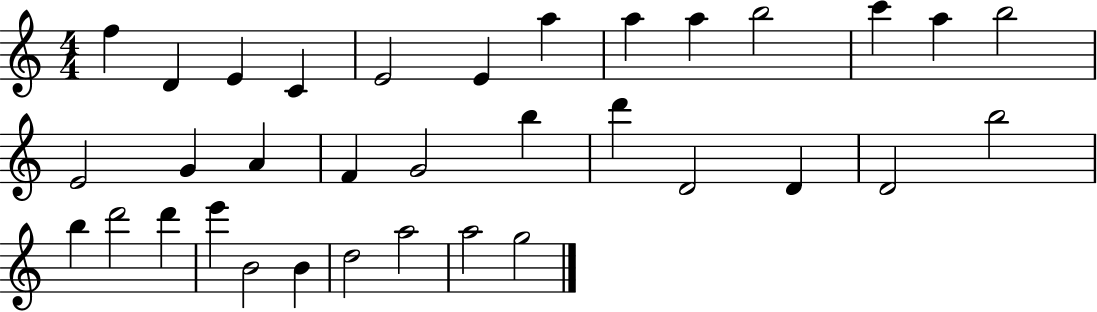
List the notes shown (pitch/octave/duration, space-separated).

F5/q D4/q E4/q C4/q E4/h E4/q A5/q A5/q A5/q B5/h C6/q A5/q B5/h E4/h G4/q A4/q F4/q G4/h B5/q D6/q D4/h D4/q D4/h B5/h B5/q D6/h D6/q E6/q B4/h B4/q D5/h A5/h A5/h G5/h